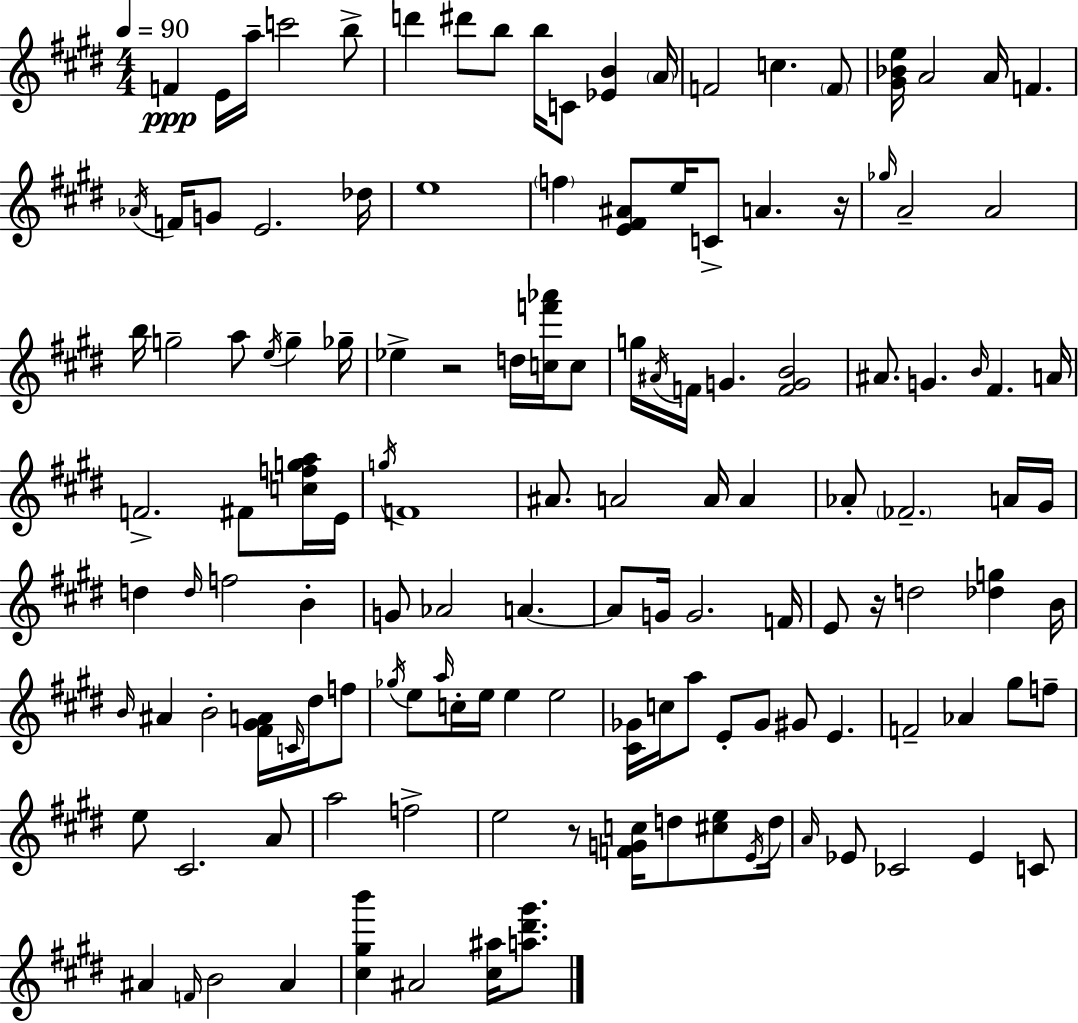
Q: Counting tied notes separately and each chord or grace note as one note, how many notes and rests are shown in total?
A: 135